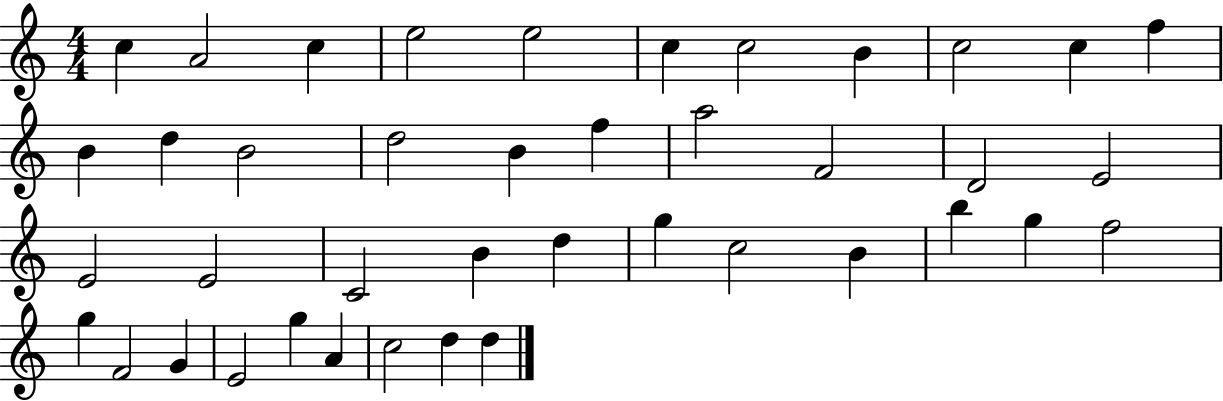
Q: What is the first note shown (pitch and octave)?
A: C5